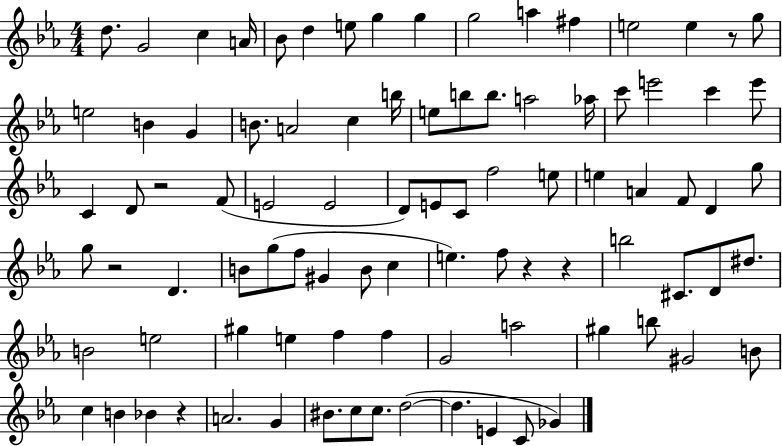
D5/e. G4/h C5/q A4/s Bb4/e D5/q E5/e G5/q G5/q G5/h A5/q F#5/q E5/h E5/q R/e G5/e E5/h B4/q G4/q B4/e. A4/h C5/q B5/s E5/e B5/e B5/e. A5/h Ab5/s C6/e E6/h C6/q E6/e C4/q D4/e R/h F4/e E4/h E4/h D4/e E4/e C4/e F5/h E5/e E5/q A4/q F4/e D4/q G5/e G5/e R/h D4/q. B4/e G5/e F5/e G#4/q B4/e C5/q E5/q. F5/e R/q R/q B5/h C#4/e. D4/e D#5/e. B4/h E5/h G#5/q E5/q F5/q F5/q G4/h A5/h G#5/q B5/e G#4/h B4/e C5/q B4/q Bb4/q R/q A4/h. G4/q B#4/e. C5/e C5/e. D5/h D5/q. E4/q C4/e Gb4/q